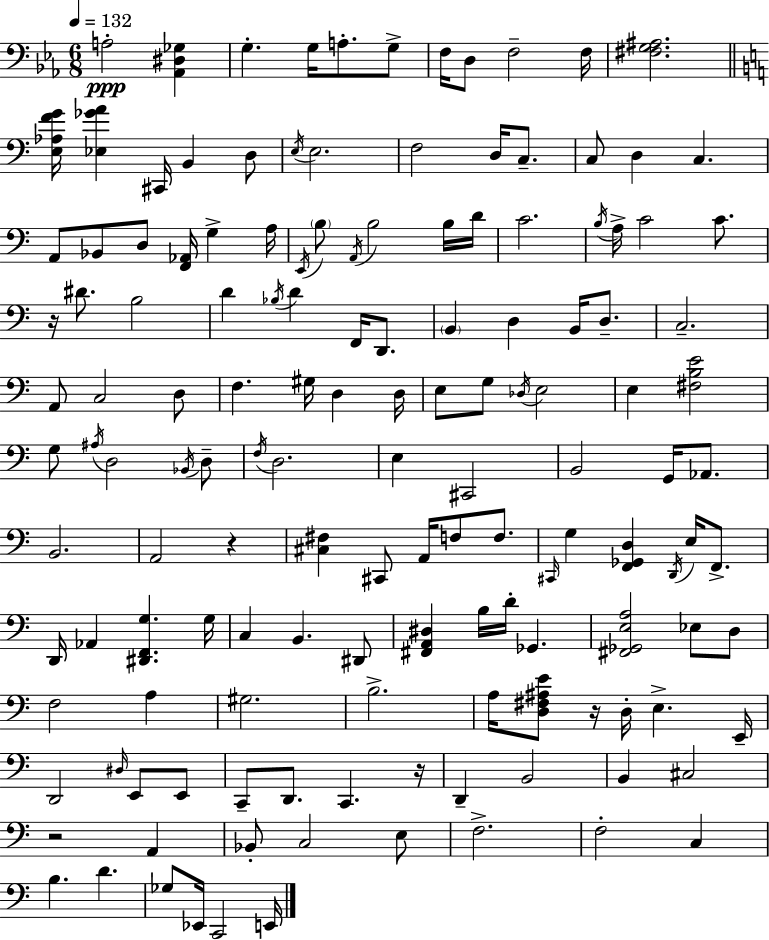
A3/h [Ab2,D#3,Gb3]/q G3/q. G3/s A3/e. G3/e F3/s D3/e F3/h F3/s [F#3,G3,A#3]/h. [E3,Ab3,F4,G4]/s [Eb3,Gb4,A4]/q C#2/s B2/q D3/e {E3/s} E3/h. F3/h D3/s C3/e. C3/e D3/q C3/q. A2/e Bb2/e D3/e [F2,Ab2]/s G3/q A3/s {E2/s} B3/e {A2/s} B3/h B3/s D4/s C4/h. {B3/s} A3/s C4/h C4/e. R/s D#4/e. B3/h D4/q {Bb3/s} D4/q F2/s D2/e. B2/q D3/q B2/s D3/e. C3/h. A2/e C3/h D3/e F3/q. G#3/s D3/q D3/s E3/e G3/e {Db3/s} E3/h E3/q [F#3,B3,E4]/h G3/e {A#3/s} D3/h {Bb2/s} D3/e {F3/s} D3/h. E3/q C#2/h B2/h G2/s Ab2/e. B2/h. A2/h R/q [C#3,F#3]/q C#2/e A2/s F3/e F3/e. {C#2/s} G3/q [F2,Gb2,D3]/q {D2/s} E3/s F2/e. D2/s Ab2/q [D#2,F2,G3]/q. G3/s C3/q B2/q. D#2/e [F#2,A2,D#3]/q B3/s D4/s Gb2/q. [F#2,Gb2,E3,A3]/h Eb3/e D3/e F3/h A3/q G#3/h. B3/h. A3/s [D3,F#3,A#3,E4]/e R/s D3/s E3/q. E2/s D2/h {D#3/s} E2/e E2/e C2/e D2/e. C2/q. R/s D2/q B2/h B2/q C#3/h R/h A2/q Bb2/e C3/h E3/e F3/h. F3/h C3/q B3/q. D4/q. Gb3/e Eb2/s C2/h E2/s